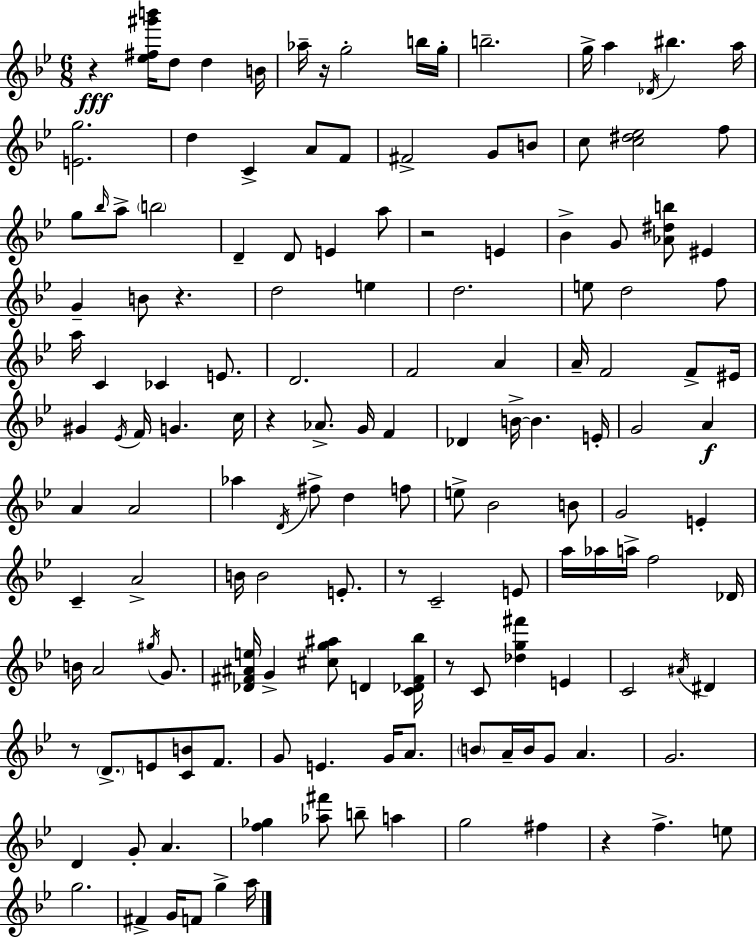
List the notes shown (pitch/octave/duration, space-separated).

R/q [Eb5,F#5,G#6,B6]/s D5/e D5/q B4/s Ab5/s R/s G5/h B5/s G5/s B5/h. G5/s A5/q {Db4/s} B#5/q. A5/s [E4,G5]/h. D5/q C4/q A4/e F4/e F#4/h G4/e B4/e C5/e [C5,D#5,Eb5]/h F5/e G5/e {Bb5/s} A5/e B5/h D4/q D4/e E4/q A5/e R/h E4/q Bb4/q G4/e [Ab4,D#5,B5]/e E#4/q G4/q B4/e R/q. D5/h E5/q D5/h. E5/e D5/h F5/e A5/s C4/q Cb4/q E4/e. D4/h. F4/h A4/q A4/s F4/h F4/e E#4/s G#4/q {Eb4/s} F4/s G4/q. C5/s R/q Ab4/e. G4/s F4/q Db4/q B4/s B4/q. E4/s G4/h A4/q A4/q A4/h Ab5/q {D4/s} F#5/e D5/q F5/e E5/e Bb4/h B4/e G4/h E4/q C4/q A4/h B4/s B4/h E4/e. R/e C4/h E4/e A5/s Ab5/s A5/s F5/h Db4/s B4/s A4/h {G#5/s} G4/e. [Db4,F#4,A#4,E5]/s G4/q [C#5,G5,A#5]/e D4/q [C4,Db4,F#4,Bb5]/s R/e C4/e [Db5,G5,F#6]/q E4/q C4/h {A#4/s} D#4/q R/e D4/e. E4/e [C4,B4]/e F4/e. G4/e E4/q. G4/s A4/e. B4/e A4/s B4/s G4/e A4/q. G4/h. D4/q G4/e A4/q. [F5,Gb5]/q [Ab5,F#6]/e B5/e A5/q G5/h F#5/q R/q F5/q. E5/e G5/h. F#4/q G4/s F4/e G5/q A5/s